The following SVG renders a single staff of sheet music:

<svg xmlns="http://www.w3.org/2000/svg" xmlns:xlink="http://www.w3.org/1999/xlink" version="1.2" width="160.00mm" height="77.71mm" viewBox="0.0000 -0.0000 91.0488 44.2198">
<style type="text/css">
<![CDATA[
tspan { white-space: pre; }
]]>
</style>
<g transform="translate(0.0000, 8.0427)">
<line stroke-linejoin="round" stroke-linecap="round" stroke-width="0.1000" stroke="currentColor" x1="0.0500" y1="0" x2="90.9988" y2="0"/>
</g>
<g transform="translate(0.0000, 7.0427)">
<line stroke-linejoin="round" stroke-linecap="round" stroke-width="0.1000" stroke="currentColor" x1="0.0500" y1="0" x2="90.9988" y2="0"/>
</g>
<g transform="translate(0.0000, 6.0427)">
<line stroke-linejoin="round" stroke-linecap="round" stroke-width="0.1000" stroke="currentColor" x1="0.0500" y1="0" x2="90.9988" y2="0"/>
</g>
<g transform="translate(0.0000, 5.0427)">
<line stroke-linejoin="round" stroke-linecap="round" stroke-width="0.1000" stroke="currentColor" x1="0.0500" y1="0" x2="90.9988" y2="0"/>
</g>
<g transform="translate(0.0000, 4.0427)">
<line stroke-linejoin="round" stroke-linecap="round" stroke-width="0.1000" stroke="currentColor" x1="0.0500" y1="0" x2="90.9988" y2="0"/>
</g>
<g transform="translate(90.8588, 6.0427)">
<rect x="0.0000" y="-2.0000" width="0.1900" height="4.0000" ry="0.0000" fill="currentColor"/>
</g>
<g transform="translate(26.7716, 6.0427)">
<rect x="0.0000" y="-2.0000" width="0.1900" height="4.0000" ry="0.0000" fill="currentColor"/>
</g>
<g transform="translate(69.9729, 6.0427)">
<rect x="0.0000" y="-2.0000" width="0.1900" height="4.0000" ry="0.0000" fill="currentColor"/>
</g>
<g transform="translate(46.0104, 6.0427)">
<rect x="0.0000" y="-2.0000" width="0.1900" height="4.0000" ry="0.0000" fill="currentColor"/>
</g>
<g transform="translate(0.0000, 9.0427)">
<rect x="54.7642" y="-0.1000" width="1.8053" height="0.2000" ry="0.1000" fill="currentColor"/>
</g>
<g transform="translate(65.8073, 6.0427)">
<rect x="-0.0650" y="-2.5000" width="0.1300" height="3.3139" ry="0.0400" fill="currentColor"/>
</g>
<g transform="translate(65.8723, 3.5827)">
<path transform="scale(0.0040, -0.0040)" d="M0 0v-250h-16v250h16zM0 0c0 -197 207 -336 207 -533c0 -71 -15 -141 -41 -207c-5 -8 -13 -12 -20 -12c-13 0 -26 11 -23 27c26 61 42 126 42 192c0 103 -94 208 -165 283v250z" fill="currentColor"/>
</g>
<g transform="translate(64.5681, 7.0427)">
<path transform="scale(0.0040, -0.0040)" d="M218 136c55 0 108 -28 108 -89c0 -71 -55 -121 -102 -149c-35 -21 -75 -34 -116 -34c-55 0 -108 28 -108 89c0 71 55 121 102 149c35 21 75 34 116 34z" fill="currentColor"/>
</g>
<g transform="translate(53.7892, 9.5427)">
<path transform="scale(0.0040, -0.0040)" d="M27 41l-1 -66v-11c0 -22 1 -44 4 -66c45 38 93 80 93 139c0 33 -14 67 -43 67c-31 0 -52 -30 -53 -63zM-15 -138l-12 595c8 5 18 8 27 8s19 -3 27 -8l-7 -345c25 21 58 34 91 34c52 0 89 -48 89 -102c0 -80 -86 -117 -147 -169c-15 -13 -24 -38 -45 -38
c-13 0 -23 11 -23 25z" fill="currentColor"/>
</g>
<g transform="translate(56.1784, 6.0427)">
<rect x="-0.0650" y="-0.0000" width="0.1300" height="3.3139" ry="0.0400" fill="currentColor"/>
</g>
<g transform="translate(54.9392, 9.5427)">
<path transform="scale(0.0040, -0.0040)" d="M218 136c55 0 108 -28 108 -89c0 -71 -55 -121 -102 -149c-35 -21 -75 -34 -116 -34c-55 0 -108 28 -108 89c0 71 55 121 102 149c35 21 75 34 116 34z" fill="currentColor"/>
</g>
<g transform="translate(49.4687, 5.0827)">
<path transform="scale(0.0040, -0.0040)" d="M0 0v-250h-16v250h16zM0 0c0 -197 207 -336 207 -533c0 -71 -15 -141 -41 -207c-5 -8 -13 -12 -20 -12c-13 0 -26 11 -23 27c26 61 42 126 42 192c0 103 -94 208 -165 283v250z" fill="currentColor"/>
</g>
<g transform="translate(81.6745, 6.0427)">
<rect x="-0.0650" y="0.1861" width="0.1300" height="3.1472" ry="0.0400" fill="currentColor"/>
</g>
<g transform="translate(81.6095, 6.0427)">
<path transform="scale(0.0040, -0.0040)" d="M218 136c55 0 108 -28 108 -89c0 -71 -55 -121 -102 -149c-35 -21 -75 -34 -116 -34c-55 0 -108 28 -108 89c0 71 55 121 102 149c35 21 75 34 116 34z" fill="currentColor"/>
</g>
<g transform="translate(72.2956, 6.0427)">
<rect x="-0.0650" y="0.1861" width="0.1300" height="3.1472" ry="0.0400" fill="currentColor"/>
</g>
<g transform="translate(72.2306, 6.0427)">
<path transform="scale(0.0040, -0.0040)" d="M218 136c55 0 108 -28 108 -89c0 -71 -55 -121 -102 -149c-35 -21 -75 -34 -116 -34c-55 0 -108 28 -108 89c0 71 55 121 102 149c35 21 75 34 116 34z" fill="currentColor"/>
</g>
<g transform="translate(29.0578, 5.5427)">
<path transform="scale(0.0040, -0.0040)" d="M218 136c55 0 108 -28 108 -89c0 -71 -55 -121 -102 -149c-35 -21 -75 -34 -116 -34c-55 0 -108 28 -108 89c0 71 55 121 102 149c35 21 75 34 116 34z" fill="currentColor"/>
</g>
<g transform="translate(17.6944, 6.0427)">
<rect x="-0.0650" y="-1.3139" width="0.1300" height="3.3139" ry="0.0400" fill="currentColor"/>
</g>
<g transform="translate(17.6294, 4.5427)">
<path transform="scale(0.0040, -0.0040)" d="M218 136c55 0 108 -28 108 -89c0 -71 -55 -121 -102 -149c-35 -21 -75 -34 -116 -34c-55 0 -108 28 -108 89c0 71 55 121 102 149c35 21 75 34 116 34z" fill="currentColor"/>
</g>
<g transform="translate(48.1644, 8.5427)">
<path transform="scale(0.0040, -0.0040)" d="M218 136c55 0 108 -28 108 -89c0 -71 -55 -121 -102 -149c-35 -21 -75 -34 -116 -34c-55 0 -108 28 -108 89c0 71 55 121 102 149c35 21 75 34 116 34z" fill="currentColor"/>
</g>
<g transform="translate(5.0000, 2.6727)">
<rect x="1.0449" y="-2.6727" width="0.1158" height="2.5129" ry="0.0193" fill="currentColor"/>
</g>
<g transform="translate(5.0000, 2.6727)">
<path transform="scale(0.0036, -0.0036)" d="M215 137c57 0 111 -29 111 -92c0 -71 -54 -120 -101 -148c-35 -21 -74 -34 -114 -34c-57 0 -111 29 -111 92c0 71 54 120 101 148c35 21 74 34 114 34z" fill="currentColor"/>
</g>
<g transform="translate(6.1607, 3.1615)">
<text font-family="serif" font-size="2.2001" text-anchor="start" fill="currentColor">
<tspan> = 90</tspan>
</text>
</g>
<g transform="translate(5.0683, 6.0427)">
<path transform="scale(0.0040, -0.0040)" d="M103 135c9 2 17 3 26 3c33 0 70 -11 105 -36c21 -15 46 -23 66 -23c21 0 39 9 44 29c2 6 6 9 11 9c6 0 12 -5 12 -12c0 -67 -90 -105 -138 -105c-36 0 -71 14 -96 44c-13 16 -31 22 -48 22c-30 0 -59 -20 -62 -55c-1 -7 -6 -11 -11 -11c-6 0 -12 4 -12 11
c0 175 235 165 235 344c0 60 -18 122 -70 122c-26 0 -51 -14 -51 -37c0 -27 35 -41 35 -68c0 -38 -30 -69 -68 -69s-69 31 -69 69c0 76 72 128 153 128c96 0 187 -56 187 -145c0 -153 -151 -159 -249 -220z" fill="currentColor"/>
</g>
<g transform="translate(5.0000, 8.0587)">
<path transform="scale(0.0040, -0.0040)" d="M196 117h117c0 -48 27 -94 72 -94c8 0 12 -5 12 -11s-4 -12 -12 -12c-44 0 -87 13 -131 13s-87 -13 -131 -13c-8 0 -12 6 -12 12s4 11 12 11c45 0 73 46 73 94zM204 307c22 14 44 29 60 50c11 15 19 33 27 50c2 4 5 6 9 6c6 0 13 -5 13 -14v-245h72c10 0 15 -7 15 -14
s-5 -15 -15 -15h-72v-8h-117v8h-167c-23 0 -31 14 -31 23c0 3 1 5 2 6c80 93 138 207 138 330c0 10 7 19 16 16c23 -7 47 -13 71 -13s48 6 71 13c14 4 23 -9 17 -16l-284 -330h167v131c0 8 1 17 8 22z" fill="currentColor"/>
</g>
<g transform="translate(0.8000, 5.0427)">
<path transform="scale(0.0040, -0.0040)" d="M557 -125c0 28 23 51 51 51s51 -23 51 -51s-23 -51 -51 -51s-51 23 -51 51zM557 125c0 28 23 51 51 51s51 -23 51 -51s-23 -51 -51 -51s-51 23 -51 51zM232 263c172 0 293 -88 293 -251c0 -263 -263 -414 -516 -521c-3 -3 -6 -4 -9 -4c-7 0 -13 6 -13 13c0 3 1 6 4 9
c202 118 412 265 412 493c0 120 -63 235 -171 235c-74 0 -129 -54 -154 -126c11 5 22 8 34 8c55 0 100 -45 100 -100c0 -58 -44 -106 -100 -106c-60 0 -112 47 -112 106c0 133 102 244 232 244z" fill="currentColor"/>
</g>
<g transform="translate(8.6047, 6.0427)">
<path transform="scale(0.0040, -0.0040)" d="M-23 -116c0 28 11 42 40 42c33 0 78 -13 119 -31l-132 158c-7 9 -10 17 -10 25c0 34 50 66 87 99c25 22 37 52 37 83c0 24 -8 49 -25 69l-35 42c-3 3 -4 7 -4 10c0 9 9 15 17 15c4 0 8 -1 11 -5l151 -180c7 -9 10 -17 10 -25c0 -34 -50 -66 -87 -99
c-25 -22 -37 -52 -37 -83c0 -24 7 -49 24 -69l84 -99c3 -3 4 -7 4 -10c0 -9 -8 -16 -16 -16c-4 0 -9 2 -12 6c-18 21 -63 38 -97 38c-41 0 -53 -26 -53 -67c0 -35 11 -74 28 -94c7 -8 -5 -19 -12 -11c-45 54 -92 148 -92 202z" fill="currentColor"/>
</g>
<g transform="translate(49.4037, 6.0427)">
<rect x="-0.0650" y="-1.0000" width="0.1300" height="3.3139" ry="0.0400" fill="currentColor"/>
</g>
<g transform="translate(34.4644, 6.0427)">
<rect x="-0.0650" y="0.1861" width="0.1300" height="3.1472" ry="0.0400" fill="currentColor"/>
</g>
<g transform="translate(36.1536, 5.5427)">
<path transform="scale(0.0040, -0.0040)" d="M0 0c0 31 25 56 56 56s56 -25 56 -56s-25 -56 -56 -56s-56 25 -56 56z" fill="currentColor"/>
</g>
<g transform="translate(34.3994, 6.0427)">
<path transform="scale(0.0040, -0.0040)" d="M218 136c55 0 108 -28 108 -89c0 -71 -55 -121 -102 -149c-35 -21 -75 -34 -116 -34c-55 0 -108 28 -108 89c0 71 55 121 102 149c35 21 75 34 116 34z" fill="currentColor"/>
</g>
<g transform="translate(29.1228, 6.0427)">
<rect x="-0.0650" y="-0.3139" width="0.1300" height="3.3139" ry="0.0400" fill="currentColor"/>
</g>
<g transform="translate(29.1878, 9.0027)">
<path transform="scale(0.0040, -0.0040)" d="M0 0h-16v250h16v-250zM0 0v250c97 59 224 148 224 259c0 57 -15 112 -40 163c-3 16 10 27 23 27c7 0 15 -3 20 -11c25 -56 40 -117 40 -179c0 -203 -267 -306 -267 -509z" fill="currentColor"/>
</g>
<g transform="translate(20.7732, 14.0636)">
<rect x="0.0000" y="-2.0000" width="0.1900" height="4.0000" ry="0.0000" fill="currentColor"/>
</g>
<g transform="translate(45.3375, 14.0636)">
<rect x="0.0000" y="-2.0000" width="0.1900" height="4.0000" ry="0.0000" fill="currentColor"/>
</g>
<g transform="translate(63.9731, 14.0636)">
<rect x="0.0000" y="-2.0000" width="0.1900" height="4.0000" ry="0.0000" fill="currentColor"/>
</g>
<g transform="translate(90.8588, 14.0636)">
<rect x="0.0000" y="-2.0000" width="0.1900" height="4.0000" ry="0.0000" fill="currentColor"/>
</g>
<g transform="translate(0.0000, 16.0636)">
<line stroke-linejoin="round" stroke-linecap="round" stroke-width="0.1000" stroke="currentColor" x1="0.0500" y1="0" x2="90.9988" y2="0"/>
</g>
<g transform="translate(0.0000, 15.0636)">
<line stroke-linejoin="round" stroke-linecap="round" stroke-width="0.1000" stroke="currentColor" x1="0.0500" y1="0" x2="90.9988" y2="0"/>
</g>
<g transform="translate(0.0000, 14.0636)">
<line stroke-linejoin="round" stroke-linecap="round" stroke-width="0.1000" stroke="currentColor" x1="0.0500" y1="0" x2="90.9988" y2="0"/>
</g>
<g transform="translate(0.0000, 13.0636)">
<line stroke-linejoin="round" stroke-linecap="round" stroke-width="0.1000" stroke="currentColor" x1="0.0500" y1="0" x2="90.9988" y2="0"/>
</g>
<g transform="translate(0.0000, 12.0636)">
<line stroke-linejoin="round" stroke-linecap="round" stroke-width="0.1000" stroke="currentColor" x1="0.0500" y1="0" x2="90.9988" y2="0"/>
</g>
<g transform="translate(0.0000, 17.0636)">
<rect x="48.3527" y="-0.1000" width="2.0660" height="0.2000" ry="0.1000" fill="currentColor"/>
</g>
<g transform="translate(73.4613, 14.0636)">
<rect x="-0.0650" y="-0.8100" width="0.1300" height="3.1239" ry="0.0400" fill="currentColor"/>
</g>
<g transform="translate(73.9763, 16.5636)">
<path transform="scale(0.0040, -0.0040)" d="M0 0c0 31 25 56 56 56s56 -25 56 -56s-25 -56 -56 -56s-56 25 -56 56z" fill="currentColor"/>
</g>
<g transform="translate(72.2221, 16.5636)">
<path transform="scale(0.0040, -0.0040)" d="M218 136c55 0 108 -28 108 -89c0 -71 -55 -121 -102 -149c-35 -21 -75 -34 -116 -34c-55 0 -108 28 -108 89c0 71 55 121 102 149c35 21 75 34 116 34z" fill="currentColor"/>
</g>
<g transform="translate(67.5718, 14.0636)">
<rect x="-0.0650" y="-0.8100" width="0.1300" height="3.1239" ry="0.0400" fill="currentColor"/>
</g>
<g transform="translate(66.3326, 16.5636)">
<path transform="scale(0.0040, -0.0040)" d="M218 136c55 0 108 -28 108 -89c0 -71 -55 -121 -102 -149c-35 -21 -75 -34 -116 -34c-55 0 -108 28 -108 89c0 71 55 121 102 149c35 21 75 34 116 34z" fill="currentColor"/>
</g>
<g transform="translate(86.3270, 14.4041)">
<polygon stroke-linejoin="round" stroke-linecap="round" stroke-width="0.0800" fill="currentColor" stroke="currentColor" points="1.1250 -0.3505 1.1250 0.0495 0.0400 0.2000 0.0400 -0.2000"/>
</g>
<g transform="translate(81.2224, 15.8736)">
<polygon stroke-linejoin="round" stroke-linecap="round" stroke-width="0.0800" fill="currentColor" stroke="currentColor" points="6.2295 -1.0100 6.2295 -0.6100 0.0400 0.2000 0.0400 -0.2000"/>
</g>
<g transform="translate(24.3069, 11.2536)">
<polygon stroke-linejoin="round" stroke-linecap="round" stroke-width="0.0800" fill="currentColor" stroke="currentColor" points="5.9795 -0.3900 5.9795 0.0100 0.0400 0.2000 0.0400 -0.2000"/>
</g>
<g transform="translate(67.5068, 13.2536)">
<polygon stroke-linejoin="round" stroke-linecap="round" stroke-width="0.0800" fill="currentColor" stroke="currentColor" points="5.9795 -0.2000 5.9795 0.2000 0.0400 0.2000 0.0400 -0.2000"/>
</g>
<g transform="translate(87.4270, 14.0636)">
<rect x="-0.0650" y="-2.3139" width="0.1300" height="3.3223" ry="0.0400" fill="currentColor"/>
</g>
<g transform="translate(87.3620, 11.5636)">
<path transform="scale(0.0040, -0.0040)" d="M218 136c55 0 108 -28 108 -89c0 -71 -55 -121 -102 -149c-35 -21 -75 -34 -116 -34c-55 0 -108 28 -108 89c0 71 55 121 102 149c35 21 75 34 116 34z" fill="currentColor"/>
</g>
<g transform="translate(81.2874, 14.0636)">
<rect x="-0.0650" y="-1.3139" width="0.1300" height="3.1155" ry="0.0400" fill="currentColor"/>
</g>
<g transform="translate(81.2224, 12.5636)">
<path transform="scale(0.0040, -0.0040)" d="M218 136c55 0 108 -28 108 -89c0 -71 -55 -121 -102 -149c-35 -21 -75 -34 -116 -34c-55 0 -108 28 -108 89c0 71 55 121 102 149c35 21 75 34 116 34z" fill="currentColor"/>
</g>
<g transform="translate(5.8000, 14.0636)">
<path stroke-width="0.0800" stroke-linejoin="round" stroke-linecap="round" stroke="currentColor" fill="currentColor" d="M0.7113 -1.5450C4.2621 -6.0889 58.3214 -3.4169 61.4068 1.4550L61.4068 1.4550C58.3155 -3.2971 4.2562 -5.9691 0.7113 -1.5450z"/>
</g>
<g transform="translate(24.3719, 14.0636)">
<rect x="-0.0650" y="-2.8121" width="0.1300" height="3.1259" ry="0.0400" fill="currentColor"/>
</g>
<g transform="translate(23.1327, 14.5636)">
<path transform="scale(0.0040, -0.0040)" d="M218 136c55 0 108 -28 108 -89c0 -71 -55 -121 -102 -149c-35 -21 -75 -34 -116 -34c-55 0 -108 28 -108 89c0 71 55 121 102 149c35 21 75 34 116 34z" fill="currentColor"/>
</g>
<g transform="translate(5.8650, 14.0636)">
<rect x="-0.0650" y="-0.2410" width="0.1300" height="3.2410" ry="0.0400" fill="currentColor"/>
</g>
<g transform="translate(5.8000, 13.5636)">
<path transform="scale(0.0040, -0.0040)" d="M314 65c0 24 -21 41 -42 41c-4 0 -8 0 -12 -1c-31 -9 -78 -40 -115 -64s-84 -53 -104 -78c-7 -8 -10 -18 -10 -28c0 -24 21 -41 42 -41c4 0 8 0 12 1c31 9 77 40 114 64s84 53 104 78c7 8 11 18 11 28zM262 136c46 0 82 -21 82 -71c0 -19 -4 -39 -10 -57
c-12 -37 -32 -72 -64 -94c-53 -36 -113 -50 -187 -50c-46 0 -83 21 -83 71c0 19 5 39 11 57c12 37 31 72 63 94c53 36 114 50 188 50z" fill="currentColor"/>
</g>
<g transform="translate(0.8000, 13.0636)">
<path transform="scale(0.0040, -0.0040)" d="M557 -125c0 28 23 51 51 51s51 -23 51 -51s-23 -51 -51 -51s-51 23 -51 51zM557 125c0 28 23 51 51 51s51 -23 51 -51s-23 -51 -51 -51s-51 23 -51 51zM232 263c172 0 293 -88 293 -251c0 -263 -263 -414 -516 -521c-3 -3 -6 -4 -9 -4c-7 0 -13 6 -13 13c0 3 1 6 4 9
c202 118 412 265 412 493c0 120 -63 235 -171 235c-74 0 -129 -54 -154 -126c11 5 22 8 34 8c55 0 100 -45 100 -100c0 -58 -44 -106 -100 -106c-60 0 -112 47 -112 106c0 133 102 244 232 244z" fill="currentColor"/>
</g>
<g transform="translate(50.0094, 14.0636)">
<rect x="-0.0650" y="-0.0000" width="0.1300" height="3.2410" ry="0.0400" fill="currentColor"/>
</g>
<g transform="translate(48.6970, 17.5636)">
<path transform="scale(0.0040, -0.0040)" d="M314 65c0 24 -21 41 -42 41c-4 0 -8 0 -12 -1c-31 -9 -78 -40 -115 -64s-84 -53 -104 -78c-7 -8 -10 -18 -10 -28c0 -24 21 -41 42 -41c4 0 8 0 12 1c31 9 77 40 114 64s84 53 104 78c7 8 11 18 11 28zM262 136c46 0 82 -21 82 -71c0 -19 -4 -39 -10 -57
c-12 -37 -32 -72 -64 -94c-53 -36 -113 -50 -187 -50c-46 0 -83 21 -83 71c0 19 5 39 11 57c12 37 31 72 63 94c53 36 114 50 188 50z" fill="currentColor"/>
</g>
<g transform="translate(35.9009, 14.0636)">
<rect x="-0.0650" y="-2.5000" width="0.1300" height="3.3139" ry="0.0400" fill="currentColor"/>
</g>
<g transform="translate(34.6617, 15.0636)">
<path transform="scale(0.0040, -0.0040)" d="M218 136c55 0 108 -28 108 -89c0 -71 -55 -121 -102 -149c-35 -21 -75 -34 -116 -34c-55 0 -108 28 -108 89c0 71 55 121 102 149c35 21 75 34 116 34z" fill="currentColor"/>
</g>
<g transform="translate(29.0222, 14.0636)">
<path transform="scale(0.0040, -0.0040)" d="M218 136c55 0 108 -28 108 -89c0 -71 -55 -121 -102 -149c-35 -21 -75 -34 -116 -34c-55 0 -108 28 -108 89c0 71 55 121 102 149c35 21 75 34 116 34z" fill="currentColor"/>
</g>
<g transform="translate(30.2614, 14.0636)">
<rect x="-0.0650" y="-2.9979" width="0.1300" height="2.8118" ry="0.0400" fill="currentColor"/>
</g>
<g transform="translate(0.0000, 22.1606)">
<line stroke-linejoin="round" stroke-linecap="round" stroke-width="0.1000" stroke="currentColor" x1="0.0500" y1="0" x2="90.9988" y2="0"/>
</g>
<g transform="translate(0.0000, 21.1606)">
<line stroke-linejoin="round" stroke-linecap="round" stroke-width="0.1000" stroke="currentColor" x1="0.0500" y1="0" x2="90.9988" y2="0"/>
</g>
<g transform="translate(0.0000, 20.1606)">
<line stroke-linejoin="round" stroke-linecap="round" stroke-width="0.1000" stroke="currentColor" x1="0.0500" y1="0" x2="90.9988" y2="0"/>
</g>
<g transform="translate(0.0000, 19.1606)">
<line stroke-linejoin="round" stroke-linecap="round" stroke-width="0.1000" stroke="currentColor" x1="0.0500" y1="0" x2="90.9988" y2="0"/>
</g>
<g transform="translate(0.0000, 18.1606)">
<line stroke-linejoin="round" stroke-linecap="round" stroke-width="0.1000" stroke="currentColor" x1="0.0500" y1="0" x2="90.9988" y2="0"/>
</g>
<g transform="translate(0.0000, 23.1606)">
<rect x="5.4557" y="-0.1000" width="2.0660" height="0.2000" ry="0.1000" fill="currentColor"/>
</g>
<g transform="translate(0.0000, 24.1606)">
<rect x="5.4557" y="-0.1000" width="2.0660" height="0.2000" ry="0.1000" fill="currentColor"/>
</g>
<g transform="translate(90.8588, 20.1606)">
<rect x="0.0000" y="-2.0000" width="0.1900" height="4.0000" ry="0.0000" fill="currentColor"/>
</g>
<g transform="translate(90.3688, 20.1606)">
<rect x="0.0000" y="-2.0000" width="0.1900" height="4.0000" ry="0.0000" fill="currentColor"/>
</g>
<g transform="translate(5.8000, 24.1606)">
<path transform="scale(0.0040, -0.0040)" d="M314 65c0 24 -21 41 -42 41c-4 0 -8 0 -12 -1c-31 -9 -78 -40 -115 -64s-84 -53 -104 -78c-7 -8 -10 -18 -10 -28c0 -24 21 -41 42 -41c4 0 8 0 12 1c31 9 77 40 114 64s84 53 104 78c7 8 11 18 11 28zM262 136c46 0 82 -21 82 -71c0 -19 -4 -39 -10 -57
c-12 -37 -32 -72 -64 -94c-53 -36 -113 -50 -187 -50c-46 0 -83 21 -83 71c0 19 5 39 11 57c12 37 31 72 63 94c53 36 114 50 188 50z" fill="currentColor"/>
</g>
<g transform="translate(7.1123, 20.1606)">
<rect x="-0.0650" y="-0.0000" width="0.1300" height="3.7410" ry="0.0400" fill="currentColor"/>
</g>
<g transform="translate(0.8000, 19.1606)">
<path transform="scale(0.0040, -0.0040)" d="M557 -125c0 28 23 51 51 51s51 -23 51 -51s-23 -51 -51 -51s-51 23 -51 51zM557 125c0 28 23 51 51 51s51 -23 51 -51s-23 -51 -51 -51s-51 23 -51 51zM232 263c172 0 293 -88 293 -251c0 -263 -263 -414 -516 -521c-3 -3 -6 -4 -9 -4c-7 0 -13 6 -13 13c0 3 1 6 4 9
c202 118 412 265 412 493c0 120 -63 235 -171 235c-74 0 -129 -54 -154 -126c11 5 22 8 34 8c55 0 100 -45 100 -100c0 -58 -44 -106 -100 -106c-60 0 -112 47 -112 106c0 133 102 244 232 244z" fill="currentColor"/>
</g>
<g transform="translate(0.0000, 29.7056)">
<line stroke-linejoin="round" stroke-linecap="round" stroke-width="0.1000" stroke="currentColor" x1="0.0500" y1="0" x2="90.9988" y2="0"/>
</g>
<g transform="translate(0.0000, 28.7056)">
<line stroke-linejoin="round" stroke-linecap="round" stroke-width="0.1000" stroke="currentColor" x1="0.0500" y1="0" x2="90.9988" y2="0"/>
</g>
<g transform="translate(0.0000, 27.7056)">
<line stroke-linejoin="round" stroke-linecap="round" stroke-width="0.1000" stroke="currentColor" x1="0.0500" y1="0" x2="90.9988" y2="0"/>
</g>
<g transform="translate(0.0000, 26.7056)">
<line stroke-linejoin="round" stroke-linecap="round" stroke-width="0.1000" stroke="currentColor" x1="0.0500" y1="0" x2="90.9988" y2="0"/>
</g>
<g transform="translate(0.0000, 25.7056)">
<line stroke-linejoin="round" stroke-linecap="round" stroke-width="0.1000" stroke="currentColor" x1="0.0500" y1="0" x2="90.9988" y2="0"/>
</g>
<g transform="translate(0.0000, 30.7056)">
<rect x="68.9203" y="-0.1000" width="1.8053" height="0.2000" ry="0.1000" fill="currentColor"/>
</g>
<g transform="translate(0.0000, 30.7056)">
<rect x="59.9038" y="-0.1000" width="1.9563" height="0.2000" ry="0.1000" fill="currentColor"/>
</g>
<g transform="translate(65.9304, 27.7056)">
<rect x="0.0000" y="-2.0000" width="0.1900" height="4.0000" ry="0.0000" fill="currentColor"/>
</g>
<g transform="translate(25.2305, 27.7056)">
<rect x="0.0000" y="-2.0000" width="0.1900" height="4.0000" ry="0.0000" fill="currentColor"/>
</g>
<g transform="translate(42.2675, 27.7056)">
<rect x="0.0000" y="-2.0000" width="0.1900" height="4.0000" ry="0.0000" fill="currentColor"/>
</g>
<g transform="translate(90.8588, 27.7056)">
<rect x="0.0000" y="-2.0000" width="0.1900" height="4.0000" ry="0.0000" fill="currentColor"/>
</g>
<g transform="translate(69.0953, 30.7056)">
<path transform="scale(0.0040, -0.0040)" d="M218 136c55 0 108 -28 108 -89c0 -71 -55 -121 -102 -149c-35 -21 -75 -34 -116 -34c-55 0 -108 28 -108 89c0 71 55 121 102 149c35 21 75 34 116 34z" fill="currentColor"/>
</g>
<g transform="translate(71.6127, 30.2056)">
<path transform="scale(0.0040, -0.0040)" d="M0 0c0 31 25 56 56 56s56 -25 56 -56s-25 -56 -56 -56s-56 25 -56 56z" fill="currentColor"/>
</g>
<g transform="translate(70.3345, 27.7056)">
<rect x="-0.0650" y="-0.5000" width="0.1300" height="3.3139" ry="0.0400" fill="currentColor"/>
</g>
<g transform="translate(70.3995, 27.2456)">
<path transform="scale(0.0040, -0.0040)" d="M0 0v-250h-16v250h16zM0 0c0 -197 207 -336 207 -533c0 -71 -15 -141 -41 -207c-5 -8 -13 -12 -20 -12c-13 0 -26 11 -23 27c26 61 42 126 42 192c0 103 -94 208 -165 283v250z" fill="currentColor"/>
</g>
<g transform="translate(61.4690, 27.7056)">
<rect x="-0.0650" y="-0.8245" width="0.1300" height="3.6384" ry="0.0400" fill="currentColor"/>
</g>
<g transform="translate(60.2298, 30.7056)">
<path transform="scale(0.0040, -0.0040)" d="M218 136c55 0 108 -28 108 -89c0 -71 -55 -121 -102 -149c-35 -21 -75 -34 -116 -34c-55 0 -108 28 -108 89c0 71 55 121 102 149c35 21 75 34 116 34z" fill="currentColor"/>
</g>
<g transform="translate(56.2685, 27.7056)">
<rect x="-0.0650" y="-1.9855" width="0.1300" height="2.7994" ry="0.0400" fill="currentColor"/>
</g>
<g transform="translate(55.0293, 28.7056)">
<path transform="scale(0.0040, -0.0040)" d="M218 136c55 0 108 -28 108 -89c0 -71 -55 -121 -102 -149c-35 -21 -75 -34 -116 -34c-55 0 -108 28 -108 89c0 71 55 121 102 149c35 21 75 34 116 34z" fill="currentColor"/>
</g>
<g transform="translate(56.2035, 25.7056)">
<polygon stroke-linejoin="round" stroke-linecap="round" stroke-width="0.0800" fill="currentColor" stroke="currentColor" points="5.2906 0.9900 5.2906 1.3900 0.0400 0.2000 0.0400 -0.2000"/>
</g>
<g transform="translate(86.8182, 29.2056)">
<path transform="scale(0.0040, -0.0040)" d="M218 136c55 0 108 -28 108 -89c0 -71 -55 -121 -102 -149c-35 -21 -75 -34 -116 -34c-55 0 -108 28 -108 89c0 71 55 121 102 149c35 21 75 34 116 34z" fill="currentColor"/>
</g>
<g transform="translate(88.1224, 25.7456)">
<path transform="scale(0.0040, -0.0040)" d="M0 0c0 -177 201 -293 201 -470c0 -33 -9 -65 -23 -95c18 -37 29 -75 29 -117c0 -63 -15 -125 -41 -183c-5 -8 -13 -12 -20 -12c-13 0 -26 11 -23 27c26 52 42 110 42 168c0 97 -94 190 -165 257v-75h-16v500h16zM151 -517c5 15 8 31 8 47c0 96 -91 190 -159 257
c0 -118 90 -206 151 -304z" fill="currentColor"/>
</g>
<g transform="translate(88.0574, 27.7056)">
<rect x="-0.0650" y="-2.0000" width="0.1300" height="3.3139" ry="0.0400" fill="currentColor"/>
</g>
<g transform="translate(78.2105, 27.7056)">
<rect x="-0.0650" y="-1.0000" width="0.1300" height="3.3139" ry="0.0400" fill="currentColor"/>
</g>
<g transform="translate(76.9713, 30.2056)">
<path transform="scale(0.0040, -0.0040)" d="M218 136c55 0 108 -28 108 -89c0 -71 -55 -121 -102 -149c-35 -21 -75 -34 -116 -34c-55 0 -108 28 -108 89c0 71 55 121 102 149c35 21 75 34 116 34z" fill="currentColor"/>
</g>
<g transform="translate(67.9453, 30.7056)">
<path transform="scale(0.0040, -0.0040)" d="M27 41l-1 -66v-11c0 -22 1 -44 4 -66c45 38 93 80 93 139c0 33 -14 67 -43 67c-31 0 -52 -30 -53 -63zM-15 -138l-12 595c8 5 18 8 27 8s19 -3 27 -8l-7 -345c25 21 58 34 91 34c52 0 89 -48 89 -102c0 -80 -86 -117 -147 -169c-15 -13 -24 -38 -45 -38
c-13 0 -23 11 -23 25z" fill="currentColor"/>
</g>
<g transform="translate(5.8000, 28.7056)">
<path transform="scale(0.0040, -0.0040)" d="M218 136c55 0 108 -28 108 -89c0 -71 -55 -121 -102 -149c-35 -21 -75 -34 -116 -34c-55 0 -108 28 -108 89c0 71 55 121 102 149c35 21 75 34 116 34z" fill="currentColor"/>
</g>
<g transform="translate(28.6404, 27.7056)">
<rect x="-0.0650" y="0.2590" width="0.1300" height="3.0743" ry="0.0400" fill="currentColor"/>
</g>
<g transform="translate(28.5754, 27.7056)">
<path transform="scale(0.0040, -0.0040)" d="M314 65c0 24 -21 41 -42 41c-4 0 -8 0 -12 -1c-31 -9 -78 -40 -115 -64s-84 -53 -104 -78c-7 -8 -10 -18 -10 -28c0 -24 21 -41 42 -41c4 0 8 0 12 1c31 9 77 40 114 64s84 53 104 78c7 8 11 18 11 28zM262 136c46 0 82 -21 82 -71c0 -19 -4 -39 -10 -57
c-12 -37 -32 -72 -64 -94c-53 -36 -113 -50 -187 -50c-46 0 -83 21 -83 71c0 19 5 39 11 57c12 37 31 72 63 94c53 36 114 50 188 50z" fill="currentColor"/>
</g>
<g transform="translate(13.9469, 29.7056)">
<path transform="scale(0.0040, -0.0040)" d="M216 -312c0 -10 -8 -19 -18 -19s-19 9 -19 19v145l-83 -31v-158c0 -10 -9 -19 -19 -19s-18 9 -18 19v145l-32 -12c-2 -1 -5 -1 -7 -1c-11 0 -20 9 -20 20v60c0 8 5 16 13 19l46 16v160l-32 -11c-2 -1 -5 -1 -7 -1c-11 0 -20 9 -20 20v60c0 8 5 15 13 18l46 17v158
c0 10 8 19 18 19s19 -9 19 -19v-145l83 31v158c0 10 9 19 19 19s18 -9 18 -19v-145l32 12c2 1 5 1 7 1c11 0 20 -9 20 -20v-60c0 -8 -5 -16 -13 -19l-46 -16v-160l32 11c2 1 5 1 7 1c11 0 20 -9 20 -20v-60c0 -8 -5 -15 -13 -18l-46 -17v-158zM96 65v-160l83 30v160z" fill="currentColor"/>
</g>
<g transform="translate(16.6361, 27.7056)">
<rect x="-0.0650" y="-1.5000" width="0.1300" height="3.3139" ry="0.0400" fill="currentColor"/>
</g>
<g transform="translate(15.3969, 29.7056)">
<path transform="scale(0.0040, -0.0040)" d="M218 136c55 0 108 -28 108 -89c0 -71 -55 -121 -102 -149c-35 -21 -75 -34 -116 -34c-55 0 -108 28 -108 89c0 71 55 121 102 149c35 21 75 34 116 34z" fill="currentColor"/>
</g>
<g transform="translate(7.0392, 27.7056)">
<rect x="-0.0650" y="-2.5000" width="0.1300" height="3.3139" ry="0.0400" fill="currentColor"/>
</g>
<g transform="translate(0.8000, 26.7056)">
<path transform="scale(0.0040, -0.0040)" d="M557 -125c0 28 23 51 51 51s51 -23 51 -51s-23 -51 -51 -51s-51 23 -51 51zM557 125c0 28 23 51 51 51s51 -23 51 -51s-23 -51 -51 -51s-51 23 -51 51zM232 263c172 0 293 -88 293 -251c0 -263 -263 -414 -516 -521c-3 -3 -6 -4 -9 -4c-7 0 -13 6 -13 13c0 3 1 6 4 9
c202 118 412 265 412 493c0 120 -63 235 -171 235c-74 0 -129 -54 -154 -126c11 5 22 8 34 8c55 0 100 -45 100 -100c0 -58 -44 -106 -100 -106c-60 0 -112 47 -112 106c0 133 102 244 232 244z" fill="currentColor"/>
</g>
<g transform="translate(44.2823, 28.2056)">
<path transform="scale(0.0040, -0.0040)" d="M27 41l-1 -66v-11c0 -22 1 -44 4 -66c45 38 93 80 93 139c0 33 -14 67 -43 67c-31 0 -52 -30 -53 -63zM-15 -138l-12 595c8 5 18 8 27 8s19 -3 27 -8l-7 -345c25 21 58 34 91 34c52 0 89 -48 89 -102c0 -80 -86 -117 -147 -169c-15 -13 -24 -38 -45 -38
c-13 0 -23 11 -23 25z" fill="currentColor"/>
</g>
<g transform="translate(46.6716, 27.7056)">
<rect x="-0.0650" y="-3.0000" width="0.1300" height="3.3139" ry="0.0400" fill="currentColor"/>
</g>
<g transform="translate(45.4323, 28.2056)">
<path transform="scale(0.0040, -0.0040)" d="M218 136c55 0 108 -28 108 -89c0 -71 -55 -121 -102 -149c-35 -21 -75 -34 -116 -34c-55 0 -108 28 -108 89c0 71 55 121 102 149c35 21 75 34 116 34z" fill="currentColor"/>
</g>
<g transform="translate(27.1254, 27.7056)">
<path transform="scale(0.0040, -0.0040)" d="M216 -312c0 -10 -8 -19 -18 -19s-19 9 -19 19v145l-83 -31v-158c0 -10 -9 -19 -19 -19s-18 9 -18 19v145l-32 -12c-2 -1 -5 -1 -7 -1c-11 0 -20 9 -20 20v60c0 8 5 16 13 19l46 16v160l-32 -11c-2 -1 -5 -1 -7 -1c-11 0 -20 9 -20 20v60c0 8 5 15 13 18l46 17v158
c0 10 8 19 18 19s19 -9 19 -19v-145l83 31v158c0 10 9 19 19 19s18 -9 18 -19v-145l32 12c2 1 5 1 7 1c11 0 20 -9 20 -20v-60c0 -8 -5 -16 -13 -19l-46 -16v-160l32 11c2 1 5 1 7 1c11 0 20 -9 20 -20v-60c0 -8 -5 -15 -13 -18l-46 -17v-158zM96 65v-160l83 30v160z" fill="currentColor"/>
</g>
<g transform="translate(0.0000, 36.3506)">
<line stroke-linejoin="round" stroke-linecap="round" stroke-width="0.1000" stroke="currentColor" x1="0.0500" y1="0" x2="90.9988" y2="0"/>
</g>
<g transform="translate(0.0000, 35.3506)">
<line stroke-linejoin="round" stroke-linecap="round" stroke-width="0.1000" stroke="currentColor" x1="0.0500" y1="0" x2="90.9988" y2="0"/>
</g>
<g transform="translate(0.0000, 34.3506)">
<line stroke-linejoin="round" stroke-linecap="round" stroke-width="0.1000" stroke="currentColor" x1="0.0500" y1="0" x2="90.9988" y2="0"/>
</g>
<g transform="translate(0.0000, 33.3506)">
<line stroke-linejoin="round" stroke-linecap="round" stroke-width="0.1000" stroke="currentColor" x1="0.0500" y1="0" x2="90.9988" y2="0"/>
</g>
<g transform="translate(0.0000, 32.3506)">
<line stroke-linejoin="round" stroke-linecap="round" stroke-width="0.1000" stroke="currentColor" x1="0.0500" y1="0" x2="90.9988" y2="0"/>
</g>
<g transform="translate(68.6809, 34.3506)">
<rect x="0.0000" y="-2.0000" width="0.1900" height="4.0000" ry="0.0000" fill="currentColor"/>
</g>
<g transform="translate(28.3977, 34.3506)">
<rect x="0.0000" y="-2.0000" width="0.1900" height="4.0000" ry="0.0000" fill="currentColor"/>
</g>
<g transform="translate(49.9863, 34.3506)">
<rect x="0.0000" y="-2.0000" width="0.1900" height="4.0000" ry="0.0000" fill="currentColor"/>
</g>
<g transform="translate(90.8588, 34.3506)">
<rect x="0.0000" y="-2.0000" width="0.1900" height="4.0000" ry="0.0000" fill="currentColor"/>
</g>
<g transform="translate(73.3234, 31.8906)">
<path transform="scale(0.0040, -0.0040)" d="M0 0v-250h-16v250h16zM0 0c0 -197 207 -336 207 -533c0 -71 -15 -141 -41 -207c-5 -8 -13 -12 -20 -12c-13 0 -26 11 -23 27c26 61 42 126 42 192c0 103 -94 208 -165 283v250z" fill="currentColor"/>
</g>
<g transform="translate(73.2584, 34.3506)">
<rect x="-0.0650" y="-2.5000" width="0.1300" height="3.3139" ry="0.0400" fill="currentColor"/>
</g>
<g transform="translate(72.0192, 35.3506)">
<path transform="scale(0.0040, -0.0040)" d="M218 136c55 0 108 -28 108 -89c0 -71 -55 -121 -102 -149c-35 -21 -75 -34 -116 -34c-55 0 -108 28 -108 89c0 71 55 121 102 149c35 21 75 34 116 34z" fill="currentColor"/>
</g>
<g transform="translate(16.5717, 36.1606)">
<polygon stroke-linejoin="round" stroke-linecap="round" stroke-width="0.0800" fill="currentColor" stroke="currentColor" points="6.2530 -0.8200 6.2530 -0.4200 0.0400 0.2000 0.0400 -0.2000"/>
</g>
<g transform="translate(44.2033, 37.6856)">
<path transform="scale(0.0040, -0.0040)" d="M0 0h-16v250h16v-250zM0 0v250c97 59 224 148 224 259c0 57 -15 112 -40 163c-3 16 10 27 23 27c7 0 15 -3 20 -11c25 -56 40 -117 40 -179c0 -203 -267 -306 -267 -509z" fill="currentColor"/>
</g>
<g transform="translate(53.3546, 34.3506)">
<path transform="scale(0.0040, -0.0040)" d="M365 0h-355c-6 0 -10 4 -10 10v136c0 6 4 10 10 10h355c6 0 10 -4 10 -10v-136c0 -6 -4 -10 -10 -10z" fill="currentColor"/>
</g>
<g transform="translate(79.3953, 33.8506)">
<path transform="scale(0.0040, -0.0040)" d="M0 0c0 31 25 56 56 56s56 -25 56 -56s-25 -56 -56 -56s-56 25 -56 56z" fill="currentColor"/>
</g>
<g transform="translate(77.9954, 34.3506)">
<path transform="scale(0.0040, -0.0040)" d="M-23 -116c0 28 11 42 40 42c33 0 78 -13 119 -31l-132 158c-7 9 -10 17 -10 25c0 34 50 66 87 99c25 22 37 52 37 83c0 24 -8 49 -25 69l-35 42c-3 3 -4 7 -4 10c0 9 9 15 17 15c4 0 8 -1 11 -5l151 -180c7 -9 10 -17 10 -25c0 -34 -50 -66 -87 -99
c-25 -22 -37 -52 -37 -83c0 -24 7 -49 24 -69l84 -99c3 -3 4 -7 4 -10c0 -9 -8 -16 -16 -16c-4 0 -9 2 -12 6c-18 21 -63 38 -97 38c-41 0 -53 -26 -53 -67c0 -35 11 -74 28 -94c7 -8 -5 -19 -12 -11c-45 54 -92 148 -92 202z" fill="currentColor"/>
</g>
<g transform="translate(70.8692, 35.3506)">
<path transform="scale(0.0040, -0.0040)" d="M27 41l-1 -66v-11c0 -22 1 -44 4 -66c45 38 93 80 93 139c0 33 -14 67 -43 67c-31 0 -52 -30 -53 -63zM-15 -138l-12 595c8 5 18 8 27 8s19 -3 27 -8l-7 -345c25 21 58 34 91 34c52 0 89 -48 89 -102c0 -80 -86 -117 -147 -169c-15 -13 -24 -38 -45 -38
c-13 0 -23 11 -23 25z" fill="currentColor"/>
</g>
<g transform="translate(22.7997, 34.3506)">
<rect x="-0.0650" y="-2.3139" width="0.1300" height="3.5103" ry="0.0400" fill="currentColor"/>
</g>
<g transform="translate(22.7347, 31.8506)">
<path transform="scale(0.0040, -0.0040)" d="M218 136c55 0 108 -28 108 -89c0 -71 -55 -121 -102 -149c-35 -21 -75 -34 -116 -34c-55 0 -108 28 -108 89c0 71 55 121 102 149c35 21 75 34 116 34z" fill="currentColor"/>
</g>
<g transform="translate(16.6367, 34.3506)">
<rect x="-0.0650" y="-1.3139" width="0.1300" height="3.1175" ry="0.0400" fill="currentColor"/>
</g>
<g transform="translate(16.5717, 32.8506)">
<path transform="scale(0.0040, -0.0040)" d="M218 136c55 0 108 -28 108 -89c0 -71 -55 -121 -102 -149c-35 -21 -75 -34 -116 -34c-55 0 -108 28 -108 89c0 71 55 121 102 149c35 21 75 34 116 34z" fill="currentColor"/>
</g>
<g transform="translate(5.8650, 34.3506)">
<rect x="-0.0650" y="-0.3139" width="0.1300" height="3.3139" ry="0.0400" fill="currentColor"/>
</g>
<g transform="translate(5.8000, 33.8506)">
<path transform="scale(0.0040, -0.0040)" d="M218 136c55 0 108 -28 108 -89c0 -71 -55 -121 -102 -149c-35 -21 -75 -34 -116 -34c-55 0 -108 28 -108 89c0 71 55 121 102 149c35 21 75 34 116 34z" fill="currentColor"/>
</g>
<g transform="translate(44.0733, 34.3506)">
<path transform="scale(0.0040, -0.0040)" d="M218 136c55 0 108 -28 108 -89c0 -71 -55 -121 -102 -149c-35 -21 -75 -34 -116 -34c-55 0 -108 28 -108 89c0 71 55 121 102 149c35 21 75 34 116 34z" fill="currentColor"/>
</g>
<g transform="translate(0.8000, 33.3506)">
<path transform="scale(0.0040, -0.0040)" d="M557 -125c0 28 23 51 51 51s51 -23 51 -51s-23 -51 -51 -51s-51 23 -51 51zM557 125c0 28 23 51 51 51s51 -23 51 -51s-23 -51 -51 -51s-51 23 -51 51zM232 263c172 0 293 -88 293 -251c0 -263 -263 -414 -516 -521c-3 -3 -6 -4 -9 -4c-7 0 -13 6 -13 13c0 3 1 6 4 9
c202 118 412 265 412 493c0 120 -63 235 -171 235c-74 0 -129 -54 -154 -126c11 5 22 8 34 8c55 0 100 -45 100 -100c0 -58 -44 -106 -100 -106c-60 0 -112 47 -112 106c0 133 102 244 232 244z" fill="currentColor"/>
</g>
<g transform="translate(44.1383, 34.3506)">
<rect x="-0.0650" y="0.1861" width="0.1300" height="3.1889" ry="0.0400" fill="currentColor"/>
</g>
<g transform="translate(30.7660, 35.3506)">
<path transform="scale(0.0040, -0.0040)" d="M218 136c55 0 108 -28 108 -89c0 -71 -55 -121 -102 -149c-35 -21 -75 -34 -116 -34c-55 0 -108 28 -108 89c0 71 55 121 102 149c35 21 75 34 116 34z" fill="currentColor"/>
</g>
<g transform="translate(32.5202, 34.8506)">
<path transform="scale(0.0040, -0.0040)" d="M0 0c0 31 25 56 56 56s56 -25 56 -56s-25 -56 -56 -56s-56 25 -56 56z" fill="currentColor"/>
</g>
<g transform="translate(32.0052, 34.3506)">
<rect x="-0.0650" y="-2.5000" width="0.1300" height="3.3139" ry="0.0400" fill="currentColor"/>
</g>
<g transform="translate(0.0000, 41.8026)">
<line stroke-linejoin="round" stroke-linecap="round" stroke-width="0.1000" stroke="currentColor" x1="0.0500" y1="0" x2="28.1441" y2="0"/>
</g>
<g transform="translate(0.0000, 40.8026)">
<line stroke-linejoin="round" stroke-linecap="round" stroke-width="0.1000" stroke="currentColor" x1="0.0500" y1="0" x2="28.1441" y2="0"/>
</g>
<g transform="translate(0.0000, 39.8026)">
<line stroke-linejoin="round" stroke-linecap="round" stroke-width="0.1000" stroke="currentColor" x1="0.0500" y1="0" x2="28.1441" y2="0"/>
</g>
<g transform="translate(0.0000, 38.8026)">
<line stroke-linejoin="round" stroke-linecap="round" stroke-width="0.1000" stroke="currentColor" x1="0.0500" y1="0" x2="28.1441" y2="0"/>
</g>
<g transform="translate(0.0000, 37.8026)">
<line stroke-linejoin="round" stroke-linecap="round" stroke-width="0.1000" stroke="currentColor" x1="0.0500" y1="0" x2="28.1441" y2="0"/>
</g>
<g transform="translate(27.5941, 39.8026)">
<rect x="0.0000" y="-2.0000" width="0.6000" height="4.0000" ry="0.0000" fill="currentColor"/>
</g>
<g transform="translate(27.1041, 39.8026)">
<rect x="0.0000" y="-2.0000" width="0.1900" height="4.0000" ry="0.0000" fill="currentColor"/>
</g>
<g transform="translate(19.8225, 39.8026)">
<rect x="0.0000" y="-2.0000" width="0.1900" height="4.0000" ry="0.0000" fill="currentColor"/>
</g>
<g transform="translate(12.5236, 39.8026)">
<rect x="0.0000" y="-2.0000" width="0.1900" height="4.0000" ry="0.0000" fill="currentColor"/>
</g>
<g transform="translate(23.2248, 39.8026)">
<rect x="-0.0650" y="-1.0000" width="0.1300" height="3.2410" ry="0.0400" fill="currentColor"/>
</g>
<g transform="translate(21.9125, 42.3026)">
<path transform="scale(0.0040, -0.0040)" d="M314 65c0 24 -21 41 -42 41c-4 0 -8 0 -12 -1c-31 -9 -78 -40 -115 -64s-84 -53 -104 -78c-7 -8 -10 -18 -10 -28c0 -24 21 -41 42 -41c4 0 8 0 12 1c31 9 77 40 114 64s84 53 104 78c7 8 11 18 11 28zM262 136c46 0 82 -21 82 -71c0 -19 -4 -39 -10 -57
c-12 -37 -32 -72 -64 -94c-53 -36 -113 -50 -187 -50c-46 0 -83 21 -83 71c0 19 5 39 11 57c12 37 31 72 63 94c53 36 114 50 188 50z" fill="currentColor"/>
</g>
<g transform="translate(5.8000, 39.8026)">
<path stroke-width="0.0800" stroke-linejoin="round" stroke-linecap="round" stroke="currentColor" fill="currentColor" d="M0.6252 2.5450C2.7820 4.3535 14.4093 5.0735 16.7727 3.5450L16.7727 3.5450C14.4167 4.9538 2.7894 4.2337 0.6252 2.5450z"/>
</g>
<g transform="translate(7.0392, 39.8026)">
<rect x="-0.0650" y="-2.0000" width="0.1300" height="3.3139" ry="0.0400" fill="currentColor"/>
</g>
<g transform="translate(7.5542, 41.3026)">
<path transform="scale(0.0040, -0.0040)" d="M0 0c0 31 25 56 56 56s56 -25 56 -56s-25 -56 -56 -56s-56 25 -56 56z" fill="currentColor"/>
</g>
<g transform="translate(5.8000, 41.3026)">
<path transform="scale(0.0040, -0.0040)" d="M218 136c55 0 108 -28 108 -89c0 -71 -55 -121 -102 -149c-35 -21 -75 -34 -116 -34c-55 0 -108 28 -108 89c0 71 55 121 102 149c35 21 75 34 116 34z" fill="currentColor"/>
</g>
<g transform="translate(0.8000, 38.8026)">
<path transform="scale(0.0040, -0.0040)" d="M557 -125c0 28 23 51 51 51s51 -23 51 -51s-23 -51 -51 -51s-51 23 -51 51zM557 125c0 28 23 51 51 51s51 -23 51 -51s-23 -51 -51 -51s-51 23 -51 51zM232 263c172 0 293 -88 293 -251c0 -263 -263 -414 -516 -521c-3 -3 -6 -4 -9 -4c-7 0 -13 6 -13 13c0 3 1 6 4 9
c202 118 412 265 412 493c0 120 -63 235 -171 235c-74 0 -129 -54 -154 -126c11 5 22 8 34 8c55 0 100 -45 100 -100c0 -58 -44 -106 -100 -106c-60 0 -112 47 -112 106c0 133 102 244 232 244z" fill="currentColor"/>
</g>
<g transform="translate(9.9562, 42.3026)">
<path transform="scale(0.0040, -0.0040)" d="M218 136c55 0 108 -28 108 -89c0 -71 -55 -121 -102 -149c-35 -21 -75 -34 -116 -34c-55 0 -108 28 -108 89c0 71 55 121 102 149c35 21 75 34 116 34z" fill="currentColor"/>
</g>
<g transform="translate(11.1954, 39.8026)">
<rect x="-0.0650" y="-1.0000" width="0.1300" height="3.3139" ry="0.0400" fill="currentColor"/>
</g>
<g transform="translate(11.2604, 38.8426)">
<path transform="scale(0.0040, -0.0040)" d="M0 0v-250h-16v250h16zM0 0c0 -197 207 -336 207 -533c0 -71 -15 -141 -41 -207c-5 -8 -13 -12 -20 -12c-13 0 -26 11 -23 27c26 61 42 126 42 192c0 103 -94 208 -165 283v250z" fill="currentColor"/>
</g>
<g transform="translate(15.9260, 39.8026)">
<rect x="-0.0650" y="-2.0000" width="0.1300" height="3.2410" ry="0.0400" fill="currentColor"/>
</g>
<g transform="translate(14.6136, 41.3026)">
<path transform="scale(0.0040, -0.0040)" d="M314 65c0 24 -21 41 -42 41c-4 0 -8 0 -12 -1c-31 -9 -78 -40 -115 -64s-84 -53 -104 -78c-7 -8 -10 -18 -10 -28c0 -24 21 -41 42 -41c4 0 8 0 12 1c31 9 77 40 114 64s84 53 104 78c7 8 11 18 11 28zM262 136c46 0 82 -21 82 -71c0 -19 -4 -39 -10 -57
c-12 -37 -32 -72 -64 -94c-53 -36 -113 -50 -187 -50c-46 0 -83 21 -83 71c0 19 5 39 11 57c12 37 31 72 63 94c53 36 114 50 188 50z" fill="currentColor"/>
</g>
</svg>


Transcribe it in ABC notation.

X:1
T:
M:2/4
L:1/8
Q:1/4=90
K:C clef=bass
z2 G,2 | E, D,3 | F,, _D,,2 B,, | D,2 D,2 |
(E,4 | C, D, B,,2 | D,,4 | F,,) F,,3/2 G, B,/2 |
C,,4 ||
K:C clef=bass
B,,2 ^G,,2 | ^D,4 | _C,2 B,, E,, | _E,,3/2 F,,2 A,,/2 |
E,2 G, B, | B,,3 D, | z4 | _B,, z3 |
(A,,3 F,, | A,,4 | F,,4) |]